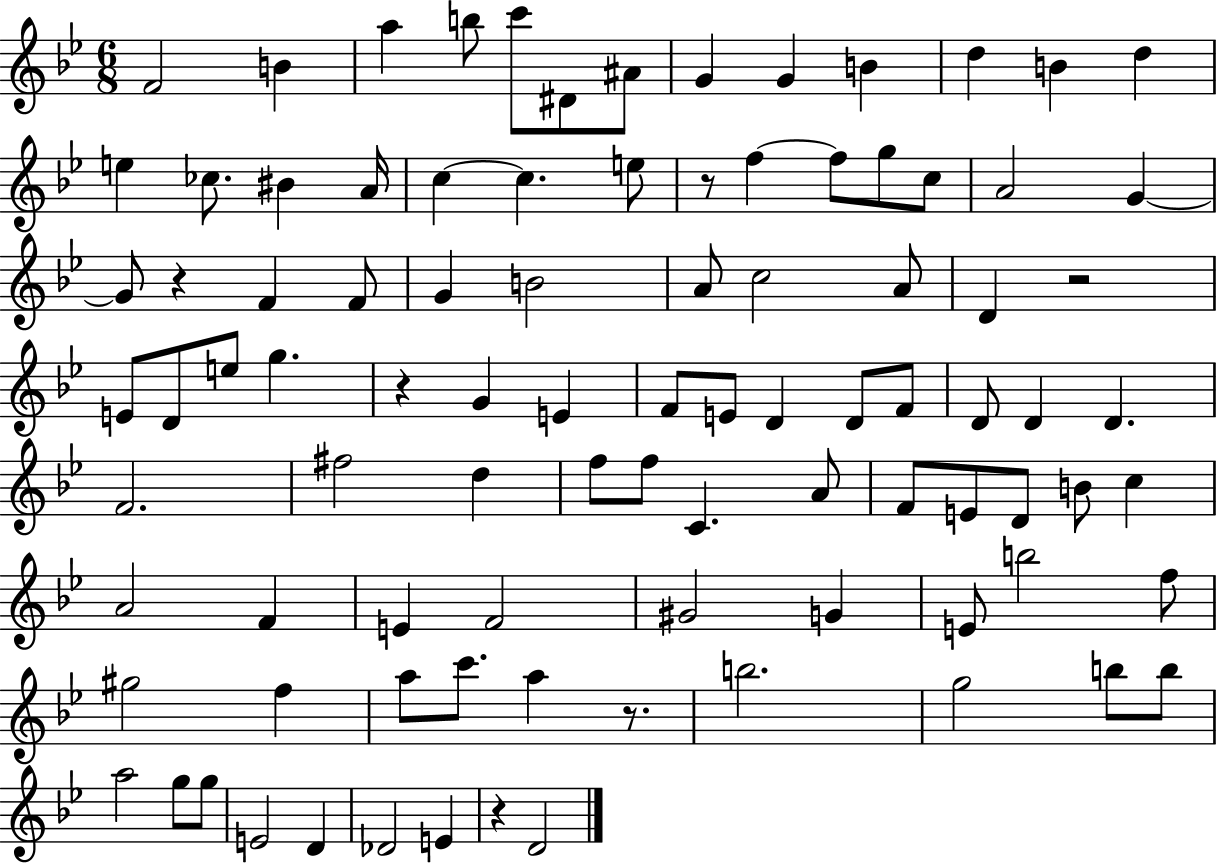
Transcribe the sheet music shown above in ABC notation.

X:1
T:
M:6/8
L:1/8
K:Bb
F4 =B2 | a2 =b c' ^D ^A | G2 G2 =B2 | d2 =B2 d2 |
=e2 _c3/2 ^B2 A/2 | c2- c3 =e | z f2- f g c | A4 G2- |
G z2 F2 F | G2 =B4 | A c4 A | D2 z4 |
=E D =e g3 | z2 G2 =E2 | F =E D2 D F | D D2 D3 |
F6 | ^f4 d2 | f f C3 A | F =E D =B c2 |
A4 F2 | =E2 F4 | ^G4 =G2 | =E =b4 f |
^g4 f2 | a c'3/2 a2 z3/2 | =b6 | g4 =b =b |
a4 g g | =E4 D2 | _D4 =E2 | z2 D4 |]